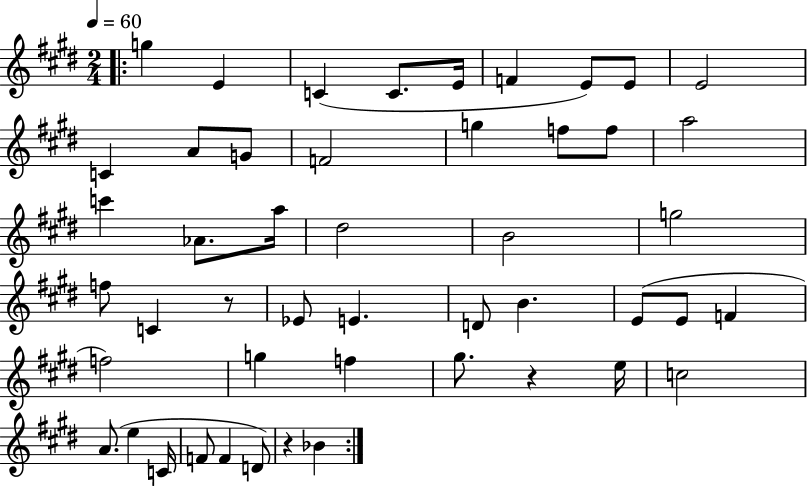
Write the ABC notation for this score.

X:1
T:
M:2/4
L:1/8
Q:1/4=60
K:E
|: =g2 E2 | (=C2 =C3/2 E/2 | =F2 E) E | E4 |
=C2 A =G | =F4 | =g2 =f =f | a4 |
=c'2 _A3/2 =a/2 | d4 | B4 | =g4 |
=f =C2 z | _E =E3 | =D B3 | (E E =F2 |
=f4) | =g2 =f2 | g3/2 z2 e/2 | =c4 |
(A3/2 e2 =C/2 | =F =F2 =D) | z2 _B2 :|